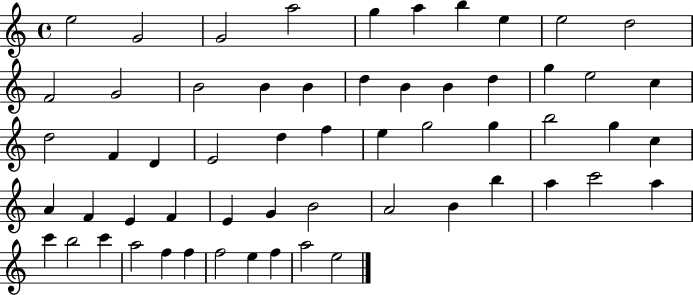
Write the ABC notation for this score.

X:1
T:
M:C
L:1/8
K:C
e4 G4 | G4 a4 | g2 a2 b2 e2 | e4 d4 |
F4 G4 | B4 B2 B2 | d2 B2 B2 d2 | g2 e4 c2 |
d4 F2 D2 | E4 d2 f2 | e2 g4 g2 | b4 g2 c2 |
A2 F2 E2 F2 | E2 G2 B4 | A4 B2 b2 | a2 c'4 a2 |
c'2 b4 c'2 | a4 f2 f2 | f4 e2 f2 | a4 e4 |]